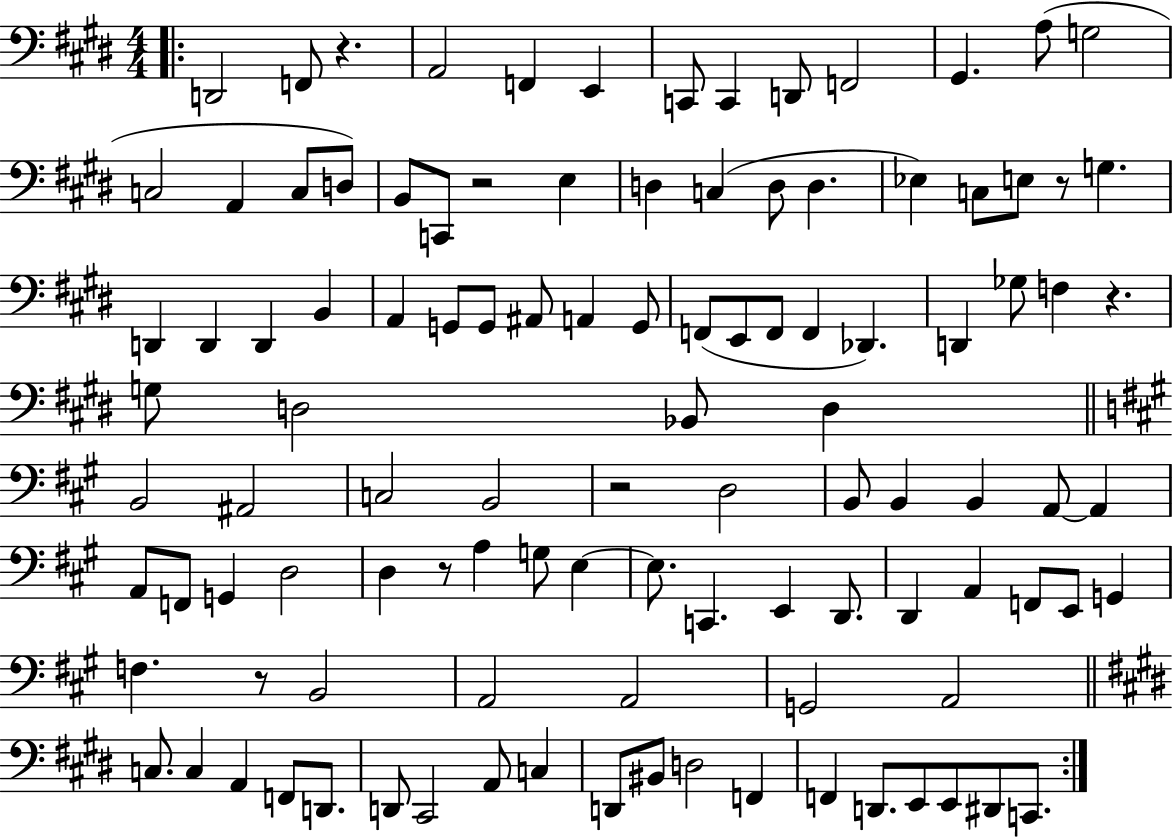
{
  \clef bass
  \numericTimeSignature
  \time 4/4
  \key e \major
  \repeat volta 2 { \bar ".|:" d,2 f,8 r4. | a,2 f,4 e,4 | c,8 c,4 d,8 f,2 | gis,4. a8( g2 | \break c2 a,4 c8 d8) | b,8 c,8 r2 e4 | d4 c4( d8 d4. | ees4) c8 e8 r8 g4. | \break d,4 d,4 d,4 b,4 | a,4 g,8 g,8 ais,8 a,4 g,8 | f,8( e,8 f,8 f,4 des,4.) | d,4 ges8 f4 r4. | \break g8 d2 bes,8 d4 | \bar "||" \break \key a \major b,2 ais,2 | c2 b,2 | r2 d2 | b,8 b,4 b,4 a,8~ a,4 | \break a,8 f,8 g,4 d2 | d4 r8 a4 g8 e4~ | e8. c,4. e,4 d,8. | d,4 a,4 f,8 e,8 g,4 | \break f4. r8 b,2 | a,2 a,2 | g,2 a,2 | \bar "||" \break \key e \major c8. c4 a,4 f,8 d,8. | d,8 cis,2 a,8 c4 | d,8 bis,8 d2 f,4 | f,4 d,8. e,8 e,8 dis,8 c,8. | \break }
}